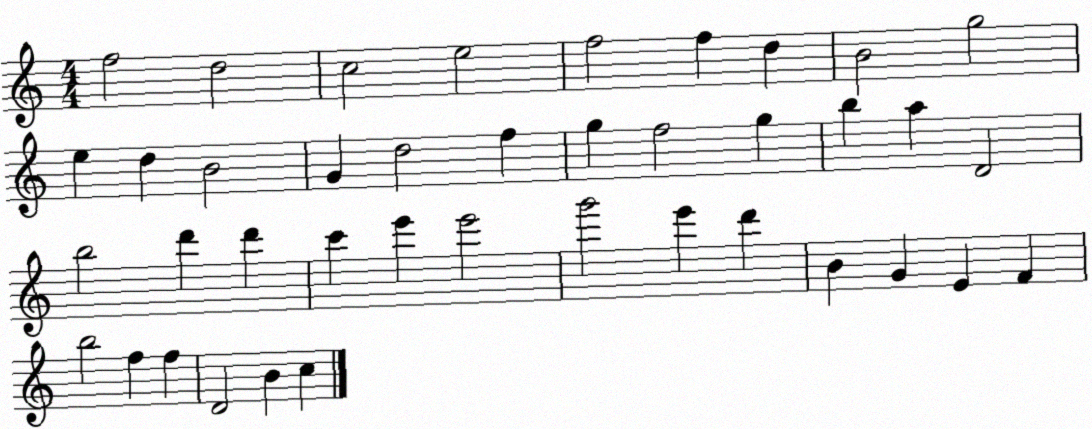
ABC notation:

X:1
T:
M:4/4
L:1/8
K:C
f4 d4 | c4 e4 | f4 f2 d2 | B4 g4 |
e2 d2 B4 | G2 d4 f2 | g2 f4 g2 | b2 a2 D4 |
b4 d'2 d'2 | c'2 e'2 e'4 | g'4 e'2 d'2 | B2 G2 E2 F2 |
b4 f2 f2 | D4 B2 c2 |]